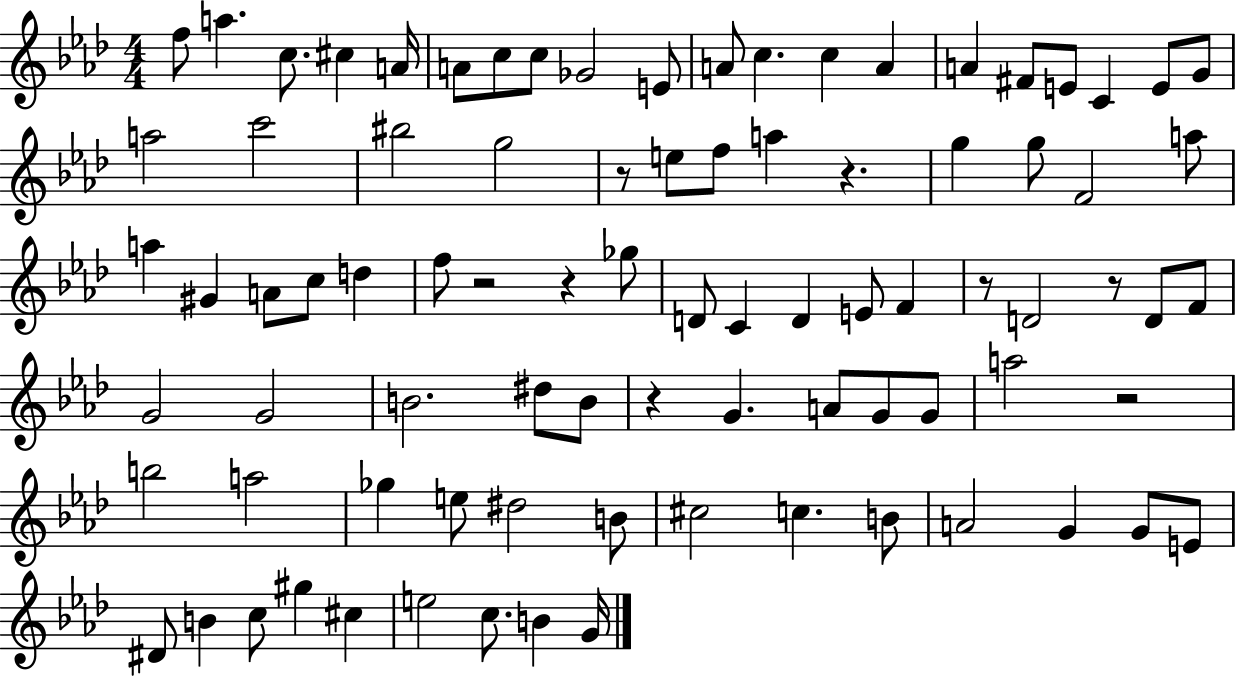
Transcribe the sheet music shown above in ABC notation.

X:1
T:
M:4/4
L:1/8
K:Ab
f =a3 c3/2 ^c2 =A/2 | =A c c _G4 =E | =A c3 c2 =A2 | =A2 ^F =E C2 =E G |
=a4 c'4 | ^b4 g4 | z =e f =a2 z3 | g2 g F4 =a |
=a2 ^G2 =A c =d2 | f z4 z2 _g | =D C2 =D2 =E F2 | z =D4 z =D F |
G4 G4 | =B6 ^d =B | z2 G3 =A G G | =a4 z4 |
=b4 =a4 | _g2 =e ^d4 =B | ^c4 =c3 =B | =A4 G2 G =E |
^D =B2 c ^g2 ^c2 | =e4 c3/2 =B2 G/2 |]